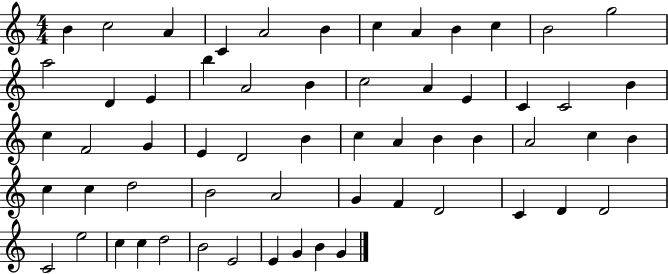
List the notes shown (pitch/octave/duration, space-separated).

B4/q C5/h A4/q C4/q A4/h B4/q C5/q A4/q B4/q C5/q B4/h G5/h A5/h D4/q E4/q B5/q A4/h B4/q C5/h A4/q E4/q C4/q C4/h B4/q C5/q F4/h G4/q E4/q D4/h B4/q C5/q A4/q B4/q B4/q A4/h C5/q B4/q C5/q C5/q D5/h B4/h A4/h G4/q F4/q D4/h C4/q D4/q D4/h C4/h E5/h C5/q C5/q D5/h B4/h E4/h E4/q G4/q B4/q G4/q